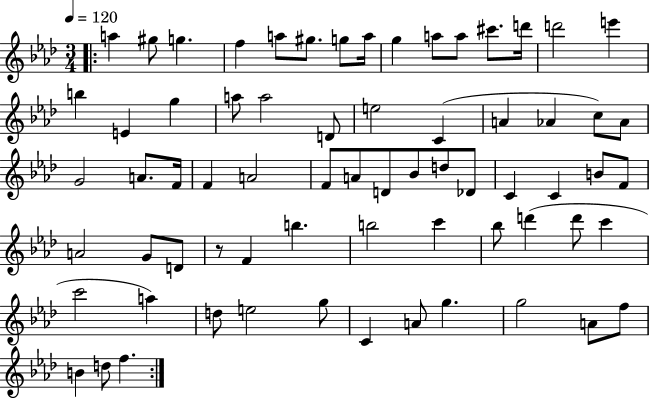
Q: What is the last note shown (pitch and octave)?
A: F5